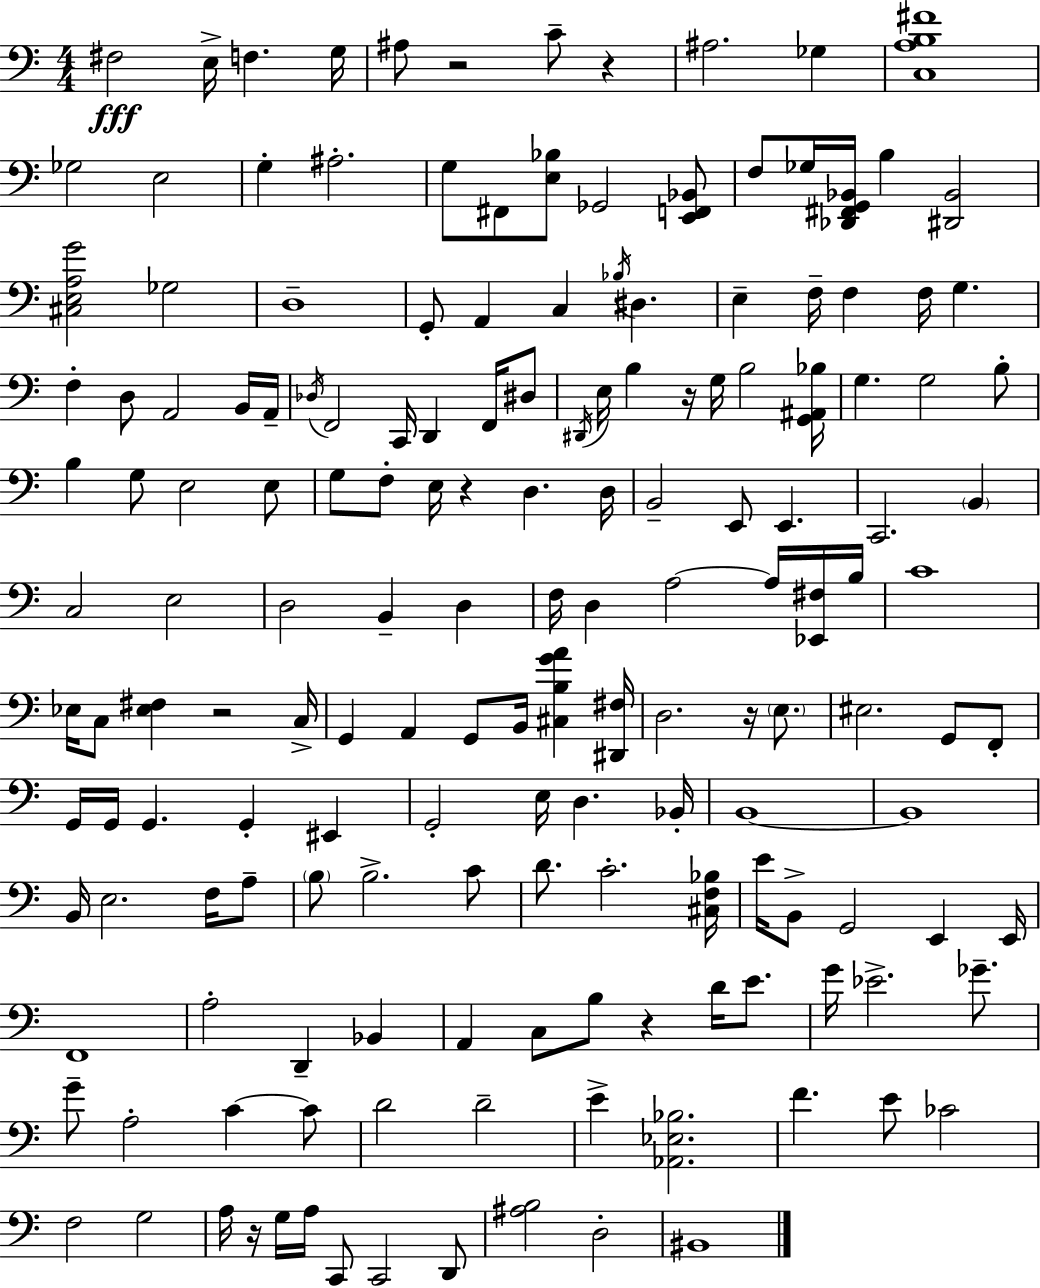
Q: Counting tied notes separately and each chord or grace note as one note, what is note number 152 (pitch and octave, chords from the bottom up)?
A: C2